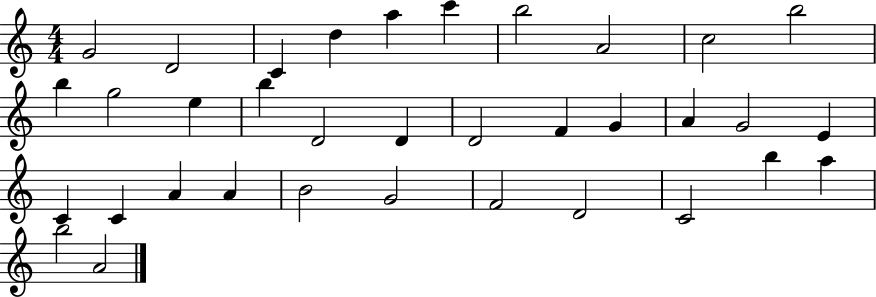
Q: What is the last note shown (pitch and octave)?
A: A4